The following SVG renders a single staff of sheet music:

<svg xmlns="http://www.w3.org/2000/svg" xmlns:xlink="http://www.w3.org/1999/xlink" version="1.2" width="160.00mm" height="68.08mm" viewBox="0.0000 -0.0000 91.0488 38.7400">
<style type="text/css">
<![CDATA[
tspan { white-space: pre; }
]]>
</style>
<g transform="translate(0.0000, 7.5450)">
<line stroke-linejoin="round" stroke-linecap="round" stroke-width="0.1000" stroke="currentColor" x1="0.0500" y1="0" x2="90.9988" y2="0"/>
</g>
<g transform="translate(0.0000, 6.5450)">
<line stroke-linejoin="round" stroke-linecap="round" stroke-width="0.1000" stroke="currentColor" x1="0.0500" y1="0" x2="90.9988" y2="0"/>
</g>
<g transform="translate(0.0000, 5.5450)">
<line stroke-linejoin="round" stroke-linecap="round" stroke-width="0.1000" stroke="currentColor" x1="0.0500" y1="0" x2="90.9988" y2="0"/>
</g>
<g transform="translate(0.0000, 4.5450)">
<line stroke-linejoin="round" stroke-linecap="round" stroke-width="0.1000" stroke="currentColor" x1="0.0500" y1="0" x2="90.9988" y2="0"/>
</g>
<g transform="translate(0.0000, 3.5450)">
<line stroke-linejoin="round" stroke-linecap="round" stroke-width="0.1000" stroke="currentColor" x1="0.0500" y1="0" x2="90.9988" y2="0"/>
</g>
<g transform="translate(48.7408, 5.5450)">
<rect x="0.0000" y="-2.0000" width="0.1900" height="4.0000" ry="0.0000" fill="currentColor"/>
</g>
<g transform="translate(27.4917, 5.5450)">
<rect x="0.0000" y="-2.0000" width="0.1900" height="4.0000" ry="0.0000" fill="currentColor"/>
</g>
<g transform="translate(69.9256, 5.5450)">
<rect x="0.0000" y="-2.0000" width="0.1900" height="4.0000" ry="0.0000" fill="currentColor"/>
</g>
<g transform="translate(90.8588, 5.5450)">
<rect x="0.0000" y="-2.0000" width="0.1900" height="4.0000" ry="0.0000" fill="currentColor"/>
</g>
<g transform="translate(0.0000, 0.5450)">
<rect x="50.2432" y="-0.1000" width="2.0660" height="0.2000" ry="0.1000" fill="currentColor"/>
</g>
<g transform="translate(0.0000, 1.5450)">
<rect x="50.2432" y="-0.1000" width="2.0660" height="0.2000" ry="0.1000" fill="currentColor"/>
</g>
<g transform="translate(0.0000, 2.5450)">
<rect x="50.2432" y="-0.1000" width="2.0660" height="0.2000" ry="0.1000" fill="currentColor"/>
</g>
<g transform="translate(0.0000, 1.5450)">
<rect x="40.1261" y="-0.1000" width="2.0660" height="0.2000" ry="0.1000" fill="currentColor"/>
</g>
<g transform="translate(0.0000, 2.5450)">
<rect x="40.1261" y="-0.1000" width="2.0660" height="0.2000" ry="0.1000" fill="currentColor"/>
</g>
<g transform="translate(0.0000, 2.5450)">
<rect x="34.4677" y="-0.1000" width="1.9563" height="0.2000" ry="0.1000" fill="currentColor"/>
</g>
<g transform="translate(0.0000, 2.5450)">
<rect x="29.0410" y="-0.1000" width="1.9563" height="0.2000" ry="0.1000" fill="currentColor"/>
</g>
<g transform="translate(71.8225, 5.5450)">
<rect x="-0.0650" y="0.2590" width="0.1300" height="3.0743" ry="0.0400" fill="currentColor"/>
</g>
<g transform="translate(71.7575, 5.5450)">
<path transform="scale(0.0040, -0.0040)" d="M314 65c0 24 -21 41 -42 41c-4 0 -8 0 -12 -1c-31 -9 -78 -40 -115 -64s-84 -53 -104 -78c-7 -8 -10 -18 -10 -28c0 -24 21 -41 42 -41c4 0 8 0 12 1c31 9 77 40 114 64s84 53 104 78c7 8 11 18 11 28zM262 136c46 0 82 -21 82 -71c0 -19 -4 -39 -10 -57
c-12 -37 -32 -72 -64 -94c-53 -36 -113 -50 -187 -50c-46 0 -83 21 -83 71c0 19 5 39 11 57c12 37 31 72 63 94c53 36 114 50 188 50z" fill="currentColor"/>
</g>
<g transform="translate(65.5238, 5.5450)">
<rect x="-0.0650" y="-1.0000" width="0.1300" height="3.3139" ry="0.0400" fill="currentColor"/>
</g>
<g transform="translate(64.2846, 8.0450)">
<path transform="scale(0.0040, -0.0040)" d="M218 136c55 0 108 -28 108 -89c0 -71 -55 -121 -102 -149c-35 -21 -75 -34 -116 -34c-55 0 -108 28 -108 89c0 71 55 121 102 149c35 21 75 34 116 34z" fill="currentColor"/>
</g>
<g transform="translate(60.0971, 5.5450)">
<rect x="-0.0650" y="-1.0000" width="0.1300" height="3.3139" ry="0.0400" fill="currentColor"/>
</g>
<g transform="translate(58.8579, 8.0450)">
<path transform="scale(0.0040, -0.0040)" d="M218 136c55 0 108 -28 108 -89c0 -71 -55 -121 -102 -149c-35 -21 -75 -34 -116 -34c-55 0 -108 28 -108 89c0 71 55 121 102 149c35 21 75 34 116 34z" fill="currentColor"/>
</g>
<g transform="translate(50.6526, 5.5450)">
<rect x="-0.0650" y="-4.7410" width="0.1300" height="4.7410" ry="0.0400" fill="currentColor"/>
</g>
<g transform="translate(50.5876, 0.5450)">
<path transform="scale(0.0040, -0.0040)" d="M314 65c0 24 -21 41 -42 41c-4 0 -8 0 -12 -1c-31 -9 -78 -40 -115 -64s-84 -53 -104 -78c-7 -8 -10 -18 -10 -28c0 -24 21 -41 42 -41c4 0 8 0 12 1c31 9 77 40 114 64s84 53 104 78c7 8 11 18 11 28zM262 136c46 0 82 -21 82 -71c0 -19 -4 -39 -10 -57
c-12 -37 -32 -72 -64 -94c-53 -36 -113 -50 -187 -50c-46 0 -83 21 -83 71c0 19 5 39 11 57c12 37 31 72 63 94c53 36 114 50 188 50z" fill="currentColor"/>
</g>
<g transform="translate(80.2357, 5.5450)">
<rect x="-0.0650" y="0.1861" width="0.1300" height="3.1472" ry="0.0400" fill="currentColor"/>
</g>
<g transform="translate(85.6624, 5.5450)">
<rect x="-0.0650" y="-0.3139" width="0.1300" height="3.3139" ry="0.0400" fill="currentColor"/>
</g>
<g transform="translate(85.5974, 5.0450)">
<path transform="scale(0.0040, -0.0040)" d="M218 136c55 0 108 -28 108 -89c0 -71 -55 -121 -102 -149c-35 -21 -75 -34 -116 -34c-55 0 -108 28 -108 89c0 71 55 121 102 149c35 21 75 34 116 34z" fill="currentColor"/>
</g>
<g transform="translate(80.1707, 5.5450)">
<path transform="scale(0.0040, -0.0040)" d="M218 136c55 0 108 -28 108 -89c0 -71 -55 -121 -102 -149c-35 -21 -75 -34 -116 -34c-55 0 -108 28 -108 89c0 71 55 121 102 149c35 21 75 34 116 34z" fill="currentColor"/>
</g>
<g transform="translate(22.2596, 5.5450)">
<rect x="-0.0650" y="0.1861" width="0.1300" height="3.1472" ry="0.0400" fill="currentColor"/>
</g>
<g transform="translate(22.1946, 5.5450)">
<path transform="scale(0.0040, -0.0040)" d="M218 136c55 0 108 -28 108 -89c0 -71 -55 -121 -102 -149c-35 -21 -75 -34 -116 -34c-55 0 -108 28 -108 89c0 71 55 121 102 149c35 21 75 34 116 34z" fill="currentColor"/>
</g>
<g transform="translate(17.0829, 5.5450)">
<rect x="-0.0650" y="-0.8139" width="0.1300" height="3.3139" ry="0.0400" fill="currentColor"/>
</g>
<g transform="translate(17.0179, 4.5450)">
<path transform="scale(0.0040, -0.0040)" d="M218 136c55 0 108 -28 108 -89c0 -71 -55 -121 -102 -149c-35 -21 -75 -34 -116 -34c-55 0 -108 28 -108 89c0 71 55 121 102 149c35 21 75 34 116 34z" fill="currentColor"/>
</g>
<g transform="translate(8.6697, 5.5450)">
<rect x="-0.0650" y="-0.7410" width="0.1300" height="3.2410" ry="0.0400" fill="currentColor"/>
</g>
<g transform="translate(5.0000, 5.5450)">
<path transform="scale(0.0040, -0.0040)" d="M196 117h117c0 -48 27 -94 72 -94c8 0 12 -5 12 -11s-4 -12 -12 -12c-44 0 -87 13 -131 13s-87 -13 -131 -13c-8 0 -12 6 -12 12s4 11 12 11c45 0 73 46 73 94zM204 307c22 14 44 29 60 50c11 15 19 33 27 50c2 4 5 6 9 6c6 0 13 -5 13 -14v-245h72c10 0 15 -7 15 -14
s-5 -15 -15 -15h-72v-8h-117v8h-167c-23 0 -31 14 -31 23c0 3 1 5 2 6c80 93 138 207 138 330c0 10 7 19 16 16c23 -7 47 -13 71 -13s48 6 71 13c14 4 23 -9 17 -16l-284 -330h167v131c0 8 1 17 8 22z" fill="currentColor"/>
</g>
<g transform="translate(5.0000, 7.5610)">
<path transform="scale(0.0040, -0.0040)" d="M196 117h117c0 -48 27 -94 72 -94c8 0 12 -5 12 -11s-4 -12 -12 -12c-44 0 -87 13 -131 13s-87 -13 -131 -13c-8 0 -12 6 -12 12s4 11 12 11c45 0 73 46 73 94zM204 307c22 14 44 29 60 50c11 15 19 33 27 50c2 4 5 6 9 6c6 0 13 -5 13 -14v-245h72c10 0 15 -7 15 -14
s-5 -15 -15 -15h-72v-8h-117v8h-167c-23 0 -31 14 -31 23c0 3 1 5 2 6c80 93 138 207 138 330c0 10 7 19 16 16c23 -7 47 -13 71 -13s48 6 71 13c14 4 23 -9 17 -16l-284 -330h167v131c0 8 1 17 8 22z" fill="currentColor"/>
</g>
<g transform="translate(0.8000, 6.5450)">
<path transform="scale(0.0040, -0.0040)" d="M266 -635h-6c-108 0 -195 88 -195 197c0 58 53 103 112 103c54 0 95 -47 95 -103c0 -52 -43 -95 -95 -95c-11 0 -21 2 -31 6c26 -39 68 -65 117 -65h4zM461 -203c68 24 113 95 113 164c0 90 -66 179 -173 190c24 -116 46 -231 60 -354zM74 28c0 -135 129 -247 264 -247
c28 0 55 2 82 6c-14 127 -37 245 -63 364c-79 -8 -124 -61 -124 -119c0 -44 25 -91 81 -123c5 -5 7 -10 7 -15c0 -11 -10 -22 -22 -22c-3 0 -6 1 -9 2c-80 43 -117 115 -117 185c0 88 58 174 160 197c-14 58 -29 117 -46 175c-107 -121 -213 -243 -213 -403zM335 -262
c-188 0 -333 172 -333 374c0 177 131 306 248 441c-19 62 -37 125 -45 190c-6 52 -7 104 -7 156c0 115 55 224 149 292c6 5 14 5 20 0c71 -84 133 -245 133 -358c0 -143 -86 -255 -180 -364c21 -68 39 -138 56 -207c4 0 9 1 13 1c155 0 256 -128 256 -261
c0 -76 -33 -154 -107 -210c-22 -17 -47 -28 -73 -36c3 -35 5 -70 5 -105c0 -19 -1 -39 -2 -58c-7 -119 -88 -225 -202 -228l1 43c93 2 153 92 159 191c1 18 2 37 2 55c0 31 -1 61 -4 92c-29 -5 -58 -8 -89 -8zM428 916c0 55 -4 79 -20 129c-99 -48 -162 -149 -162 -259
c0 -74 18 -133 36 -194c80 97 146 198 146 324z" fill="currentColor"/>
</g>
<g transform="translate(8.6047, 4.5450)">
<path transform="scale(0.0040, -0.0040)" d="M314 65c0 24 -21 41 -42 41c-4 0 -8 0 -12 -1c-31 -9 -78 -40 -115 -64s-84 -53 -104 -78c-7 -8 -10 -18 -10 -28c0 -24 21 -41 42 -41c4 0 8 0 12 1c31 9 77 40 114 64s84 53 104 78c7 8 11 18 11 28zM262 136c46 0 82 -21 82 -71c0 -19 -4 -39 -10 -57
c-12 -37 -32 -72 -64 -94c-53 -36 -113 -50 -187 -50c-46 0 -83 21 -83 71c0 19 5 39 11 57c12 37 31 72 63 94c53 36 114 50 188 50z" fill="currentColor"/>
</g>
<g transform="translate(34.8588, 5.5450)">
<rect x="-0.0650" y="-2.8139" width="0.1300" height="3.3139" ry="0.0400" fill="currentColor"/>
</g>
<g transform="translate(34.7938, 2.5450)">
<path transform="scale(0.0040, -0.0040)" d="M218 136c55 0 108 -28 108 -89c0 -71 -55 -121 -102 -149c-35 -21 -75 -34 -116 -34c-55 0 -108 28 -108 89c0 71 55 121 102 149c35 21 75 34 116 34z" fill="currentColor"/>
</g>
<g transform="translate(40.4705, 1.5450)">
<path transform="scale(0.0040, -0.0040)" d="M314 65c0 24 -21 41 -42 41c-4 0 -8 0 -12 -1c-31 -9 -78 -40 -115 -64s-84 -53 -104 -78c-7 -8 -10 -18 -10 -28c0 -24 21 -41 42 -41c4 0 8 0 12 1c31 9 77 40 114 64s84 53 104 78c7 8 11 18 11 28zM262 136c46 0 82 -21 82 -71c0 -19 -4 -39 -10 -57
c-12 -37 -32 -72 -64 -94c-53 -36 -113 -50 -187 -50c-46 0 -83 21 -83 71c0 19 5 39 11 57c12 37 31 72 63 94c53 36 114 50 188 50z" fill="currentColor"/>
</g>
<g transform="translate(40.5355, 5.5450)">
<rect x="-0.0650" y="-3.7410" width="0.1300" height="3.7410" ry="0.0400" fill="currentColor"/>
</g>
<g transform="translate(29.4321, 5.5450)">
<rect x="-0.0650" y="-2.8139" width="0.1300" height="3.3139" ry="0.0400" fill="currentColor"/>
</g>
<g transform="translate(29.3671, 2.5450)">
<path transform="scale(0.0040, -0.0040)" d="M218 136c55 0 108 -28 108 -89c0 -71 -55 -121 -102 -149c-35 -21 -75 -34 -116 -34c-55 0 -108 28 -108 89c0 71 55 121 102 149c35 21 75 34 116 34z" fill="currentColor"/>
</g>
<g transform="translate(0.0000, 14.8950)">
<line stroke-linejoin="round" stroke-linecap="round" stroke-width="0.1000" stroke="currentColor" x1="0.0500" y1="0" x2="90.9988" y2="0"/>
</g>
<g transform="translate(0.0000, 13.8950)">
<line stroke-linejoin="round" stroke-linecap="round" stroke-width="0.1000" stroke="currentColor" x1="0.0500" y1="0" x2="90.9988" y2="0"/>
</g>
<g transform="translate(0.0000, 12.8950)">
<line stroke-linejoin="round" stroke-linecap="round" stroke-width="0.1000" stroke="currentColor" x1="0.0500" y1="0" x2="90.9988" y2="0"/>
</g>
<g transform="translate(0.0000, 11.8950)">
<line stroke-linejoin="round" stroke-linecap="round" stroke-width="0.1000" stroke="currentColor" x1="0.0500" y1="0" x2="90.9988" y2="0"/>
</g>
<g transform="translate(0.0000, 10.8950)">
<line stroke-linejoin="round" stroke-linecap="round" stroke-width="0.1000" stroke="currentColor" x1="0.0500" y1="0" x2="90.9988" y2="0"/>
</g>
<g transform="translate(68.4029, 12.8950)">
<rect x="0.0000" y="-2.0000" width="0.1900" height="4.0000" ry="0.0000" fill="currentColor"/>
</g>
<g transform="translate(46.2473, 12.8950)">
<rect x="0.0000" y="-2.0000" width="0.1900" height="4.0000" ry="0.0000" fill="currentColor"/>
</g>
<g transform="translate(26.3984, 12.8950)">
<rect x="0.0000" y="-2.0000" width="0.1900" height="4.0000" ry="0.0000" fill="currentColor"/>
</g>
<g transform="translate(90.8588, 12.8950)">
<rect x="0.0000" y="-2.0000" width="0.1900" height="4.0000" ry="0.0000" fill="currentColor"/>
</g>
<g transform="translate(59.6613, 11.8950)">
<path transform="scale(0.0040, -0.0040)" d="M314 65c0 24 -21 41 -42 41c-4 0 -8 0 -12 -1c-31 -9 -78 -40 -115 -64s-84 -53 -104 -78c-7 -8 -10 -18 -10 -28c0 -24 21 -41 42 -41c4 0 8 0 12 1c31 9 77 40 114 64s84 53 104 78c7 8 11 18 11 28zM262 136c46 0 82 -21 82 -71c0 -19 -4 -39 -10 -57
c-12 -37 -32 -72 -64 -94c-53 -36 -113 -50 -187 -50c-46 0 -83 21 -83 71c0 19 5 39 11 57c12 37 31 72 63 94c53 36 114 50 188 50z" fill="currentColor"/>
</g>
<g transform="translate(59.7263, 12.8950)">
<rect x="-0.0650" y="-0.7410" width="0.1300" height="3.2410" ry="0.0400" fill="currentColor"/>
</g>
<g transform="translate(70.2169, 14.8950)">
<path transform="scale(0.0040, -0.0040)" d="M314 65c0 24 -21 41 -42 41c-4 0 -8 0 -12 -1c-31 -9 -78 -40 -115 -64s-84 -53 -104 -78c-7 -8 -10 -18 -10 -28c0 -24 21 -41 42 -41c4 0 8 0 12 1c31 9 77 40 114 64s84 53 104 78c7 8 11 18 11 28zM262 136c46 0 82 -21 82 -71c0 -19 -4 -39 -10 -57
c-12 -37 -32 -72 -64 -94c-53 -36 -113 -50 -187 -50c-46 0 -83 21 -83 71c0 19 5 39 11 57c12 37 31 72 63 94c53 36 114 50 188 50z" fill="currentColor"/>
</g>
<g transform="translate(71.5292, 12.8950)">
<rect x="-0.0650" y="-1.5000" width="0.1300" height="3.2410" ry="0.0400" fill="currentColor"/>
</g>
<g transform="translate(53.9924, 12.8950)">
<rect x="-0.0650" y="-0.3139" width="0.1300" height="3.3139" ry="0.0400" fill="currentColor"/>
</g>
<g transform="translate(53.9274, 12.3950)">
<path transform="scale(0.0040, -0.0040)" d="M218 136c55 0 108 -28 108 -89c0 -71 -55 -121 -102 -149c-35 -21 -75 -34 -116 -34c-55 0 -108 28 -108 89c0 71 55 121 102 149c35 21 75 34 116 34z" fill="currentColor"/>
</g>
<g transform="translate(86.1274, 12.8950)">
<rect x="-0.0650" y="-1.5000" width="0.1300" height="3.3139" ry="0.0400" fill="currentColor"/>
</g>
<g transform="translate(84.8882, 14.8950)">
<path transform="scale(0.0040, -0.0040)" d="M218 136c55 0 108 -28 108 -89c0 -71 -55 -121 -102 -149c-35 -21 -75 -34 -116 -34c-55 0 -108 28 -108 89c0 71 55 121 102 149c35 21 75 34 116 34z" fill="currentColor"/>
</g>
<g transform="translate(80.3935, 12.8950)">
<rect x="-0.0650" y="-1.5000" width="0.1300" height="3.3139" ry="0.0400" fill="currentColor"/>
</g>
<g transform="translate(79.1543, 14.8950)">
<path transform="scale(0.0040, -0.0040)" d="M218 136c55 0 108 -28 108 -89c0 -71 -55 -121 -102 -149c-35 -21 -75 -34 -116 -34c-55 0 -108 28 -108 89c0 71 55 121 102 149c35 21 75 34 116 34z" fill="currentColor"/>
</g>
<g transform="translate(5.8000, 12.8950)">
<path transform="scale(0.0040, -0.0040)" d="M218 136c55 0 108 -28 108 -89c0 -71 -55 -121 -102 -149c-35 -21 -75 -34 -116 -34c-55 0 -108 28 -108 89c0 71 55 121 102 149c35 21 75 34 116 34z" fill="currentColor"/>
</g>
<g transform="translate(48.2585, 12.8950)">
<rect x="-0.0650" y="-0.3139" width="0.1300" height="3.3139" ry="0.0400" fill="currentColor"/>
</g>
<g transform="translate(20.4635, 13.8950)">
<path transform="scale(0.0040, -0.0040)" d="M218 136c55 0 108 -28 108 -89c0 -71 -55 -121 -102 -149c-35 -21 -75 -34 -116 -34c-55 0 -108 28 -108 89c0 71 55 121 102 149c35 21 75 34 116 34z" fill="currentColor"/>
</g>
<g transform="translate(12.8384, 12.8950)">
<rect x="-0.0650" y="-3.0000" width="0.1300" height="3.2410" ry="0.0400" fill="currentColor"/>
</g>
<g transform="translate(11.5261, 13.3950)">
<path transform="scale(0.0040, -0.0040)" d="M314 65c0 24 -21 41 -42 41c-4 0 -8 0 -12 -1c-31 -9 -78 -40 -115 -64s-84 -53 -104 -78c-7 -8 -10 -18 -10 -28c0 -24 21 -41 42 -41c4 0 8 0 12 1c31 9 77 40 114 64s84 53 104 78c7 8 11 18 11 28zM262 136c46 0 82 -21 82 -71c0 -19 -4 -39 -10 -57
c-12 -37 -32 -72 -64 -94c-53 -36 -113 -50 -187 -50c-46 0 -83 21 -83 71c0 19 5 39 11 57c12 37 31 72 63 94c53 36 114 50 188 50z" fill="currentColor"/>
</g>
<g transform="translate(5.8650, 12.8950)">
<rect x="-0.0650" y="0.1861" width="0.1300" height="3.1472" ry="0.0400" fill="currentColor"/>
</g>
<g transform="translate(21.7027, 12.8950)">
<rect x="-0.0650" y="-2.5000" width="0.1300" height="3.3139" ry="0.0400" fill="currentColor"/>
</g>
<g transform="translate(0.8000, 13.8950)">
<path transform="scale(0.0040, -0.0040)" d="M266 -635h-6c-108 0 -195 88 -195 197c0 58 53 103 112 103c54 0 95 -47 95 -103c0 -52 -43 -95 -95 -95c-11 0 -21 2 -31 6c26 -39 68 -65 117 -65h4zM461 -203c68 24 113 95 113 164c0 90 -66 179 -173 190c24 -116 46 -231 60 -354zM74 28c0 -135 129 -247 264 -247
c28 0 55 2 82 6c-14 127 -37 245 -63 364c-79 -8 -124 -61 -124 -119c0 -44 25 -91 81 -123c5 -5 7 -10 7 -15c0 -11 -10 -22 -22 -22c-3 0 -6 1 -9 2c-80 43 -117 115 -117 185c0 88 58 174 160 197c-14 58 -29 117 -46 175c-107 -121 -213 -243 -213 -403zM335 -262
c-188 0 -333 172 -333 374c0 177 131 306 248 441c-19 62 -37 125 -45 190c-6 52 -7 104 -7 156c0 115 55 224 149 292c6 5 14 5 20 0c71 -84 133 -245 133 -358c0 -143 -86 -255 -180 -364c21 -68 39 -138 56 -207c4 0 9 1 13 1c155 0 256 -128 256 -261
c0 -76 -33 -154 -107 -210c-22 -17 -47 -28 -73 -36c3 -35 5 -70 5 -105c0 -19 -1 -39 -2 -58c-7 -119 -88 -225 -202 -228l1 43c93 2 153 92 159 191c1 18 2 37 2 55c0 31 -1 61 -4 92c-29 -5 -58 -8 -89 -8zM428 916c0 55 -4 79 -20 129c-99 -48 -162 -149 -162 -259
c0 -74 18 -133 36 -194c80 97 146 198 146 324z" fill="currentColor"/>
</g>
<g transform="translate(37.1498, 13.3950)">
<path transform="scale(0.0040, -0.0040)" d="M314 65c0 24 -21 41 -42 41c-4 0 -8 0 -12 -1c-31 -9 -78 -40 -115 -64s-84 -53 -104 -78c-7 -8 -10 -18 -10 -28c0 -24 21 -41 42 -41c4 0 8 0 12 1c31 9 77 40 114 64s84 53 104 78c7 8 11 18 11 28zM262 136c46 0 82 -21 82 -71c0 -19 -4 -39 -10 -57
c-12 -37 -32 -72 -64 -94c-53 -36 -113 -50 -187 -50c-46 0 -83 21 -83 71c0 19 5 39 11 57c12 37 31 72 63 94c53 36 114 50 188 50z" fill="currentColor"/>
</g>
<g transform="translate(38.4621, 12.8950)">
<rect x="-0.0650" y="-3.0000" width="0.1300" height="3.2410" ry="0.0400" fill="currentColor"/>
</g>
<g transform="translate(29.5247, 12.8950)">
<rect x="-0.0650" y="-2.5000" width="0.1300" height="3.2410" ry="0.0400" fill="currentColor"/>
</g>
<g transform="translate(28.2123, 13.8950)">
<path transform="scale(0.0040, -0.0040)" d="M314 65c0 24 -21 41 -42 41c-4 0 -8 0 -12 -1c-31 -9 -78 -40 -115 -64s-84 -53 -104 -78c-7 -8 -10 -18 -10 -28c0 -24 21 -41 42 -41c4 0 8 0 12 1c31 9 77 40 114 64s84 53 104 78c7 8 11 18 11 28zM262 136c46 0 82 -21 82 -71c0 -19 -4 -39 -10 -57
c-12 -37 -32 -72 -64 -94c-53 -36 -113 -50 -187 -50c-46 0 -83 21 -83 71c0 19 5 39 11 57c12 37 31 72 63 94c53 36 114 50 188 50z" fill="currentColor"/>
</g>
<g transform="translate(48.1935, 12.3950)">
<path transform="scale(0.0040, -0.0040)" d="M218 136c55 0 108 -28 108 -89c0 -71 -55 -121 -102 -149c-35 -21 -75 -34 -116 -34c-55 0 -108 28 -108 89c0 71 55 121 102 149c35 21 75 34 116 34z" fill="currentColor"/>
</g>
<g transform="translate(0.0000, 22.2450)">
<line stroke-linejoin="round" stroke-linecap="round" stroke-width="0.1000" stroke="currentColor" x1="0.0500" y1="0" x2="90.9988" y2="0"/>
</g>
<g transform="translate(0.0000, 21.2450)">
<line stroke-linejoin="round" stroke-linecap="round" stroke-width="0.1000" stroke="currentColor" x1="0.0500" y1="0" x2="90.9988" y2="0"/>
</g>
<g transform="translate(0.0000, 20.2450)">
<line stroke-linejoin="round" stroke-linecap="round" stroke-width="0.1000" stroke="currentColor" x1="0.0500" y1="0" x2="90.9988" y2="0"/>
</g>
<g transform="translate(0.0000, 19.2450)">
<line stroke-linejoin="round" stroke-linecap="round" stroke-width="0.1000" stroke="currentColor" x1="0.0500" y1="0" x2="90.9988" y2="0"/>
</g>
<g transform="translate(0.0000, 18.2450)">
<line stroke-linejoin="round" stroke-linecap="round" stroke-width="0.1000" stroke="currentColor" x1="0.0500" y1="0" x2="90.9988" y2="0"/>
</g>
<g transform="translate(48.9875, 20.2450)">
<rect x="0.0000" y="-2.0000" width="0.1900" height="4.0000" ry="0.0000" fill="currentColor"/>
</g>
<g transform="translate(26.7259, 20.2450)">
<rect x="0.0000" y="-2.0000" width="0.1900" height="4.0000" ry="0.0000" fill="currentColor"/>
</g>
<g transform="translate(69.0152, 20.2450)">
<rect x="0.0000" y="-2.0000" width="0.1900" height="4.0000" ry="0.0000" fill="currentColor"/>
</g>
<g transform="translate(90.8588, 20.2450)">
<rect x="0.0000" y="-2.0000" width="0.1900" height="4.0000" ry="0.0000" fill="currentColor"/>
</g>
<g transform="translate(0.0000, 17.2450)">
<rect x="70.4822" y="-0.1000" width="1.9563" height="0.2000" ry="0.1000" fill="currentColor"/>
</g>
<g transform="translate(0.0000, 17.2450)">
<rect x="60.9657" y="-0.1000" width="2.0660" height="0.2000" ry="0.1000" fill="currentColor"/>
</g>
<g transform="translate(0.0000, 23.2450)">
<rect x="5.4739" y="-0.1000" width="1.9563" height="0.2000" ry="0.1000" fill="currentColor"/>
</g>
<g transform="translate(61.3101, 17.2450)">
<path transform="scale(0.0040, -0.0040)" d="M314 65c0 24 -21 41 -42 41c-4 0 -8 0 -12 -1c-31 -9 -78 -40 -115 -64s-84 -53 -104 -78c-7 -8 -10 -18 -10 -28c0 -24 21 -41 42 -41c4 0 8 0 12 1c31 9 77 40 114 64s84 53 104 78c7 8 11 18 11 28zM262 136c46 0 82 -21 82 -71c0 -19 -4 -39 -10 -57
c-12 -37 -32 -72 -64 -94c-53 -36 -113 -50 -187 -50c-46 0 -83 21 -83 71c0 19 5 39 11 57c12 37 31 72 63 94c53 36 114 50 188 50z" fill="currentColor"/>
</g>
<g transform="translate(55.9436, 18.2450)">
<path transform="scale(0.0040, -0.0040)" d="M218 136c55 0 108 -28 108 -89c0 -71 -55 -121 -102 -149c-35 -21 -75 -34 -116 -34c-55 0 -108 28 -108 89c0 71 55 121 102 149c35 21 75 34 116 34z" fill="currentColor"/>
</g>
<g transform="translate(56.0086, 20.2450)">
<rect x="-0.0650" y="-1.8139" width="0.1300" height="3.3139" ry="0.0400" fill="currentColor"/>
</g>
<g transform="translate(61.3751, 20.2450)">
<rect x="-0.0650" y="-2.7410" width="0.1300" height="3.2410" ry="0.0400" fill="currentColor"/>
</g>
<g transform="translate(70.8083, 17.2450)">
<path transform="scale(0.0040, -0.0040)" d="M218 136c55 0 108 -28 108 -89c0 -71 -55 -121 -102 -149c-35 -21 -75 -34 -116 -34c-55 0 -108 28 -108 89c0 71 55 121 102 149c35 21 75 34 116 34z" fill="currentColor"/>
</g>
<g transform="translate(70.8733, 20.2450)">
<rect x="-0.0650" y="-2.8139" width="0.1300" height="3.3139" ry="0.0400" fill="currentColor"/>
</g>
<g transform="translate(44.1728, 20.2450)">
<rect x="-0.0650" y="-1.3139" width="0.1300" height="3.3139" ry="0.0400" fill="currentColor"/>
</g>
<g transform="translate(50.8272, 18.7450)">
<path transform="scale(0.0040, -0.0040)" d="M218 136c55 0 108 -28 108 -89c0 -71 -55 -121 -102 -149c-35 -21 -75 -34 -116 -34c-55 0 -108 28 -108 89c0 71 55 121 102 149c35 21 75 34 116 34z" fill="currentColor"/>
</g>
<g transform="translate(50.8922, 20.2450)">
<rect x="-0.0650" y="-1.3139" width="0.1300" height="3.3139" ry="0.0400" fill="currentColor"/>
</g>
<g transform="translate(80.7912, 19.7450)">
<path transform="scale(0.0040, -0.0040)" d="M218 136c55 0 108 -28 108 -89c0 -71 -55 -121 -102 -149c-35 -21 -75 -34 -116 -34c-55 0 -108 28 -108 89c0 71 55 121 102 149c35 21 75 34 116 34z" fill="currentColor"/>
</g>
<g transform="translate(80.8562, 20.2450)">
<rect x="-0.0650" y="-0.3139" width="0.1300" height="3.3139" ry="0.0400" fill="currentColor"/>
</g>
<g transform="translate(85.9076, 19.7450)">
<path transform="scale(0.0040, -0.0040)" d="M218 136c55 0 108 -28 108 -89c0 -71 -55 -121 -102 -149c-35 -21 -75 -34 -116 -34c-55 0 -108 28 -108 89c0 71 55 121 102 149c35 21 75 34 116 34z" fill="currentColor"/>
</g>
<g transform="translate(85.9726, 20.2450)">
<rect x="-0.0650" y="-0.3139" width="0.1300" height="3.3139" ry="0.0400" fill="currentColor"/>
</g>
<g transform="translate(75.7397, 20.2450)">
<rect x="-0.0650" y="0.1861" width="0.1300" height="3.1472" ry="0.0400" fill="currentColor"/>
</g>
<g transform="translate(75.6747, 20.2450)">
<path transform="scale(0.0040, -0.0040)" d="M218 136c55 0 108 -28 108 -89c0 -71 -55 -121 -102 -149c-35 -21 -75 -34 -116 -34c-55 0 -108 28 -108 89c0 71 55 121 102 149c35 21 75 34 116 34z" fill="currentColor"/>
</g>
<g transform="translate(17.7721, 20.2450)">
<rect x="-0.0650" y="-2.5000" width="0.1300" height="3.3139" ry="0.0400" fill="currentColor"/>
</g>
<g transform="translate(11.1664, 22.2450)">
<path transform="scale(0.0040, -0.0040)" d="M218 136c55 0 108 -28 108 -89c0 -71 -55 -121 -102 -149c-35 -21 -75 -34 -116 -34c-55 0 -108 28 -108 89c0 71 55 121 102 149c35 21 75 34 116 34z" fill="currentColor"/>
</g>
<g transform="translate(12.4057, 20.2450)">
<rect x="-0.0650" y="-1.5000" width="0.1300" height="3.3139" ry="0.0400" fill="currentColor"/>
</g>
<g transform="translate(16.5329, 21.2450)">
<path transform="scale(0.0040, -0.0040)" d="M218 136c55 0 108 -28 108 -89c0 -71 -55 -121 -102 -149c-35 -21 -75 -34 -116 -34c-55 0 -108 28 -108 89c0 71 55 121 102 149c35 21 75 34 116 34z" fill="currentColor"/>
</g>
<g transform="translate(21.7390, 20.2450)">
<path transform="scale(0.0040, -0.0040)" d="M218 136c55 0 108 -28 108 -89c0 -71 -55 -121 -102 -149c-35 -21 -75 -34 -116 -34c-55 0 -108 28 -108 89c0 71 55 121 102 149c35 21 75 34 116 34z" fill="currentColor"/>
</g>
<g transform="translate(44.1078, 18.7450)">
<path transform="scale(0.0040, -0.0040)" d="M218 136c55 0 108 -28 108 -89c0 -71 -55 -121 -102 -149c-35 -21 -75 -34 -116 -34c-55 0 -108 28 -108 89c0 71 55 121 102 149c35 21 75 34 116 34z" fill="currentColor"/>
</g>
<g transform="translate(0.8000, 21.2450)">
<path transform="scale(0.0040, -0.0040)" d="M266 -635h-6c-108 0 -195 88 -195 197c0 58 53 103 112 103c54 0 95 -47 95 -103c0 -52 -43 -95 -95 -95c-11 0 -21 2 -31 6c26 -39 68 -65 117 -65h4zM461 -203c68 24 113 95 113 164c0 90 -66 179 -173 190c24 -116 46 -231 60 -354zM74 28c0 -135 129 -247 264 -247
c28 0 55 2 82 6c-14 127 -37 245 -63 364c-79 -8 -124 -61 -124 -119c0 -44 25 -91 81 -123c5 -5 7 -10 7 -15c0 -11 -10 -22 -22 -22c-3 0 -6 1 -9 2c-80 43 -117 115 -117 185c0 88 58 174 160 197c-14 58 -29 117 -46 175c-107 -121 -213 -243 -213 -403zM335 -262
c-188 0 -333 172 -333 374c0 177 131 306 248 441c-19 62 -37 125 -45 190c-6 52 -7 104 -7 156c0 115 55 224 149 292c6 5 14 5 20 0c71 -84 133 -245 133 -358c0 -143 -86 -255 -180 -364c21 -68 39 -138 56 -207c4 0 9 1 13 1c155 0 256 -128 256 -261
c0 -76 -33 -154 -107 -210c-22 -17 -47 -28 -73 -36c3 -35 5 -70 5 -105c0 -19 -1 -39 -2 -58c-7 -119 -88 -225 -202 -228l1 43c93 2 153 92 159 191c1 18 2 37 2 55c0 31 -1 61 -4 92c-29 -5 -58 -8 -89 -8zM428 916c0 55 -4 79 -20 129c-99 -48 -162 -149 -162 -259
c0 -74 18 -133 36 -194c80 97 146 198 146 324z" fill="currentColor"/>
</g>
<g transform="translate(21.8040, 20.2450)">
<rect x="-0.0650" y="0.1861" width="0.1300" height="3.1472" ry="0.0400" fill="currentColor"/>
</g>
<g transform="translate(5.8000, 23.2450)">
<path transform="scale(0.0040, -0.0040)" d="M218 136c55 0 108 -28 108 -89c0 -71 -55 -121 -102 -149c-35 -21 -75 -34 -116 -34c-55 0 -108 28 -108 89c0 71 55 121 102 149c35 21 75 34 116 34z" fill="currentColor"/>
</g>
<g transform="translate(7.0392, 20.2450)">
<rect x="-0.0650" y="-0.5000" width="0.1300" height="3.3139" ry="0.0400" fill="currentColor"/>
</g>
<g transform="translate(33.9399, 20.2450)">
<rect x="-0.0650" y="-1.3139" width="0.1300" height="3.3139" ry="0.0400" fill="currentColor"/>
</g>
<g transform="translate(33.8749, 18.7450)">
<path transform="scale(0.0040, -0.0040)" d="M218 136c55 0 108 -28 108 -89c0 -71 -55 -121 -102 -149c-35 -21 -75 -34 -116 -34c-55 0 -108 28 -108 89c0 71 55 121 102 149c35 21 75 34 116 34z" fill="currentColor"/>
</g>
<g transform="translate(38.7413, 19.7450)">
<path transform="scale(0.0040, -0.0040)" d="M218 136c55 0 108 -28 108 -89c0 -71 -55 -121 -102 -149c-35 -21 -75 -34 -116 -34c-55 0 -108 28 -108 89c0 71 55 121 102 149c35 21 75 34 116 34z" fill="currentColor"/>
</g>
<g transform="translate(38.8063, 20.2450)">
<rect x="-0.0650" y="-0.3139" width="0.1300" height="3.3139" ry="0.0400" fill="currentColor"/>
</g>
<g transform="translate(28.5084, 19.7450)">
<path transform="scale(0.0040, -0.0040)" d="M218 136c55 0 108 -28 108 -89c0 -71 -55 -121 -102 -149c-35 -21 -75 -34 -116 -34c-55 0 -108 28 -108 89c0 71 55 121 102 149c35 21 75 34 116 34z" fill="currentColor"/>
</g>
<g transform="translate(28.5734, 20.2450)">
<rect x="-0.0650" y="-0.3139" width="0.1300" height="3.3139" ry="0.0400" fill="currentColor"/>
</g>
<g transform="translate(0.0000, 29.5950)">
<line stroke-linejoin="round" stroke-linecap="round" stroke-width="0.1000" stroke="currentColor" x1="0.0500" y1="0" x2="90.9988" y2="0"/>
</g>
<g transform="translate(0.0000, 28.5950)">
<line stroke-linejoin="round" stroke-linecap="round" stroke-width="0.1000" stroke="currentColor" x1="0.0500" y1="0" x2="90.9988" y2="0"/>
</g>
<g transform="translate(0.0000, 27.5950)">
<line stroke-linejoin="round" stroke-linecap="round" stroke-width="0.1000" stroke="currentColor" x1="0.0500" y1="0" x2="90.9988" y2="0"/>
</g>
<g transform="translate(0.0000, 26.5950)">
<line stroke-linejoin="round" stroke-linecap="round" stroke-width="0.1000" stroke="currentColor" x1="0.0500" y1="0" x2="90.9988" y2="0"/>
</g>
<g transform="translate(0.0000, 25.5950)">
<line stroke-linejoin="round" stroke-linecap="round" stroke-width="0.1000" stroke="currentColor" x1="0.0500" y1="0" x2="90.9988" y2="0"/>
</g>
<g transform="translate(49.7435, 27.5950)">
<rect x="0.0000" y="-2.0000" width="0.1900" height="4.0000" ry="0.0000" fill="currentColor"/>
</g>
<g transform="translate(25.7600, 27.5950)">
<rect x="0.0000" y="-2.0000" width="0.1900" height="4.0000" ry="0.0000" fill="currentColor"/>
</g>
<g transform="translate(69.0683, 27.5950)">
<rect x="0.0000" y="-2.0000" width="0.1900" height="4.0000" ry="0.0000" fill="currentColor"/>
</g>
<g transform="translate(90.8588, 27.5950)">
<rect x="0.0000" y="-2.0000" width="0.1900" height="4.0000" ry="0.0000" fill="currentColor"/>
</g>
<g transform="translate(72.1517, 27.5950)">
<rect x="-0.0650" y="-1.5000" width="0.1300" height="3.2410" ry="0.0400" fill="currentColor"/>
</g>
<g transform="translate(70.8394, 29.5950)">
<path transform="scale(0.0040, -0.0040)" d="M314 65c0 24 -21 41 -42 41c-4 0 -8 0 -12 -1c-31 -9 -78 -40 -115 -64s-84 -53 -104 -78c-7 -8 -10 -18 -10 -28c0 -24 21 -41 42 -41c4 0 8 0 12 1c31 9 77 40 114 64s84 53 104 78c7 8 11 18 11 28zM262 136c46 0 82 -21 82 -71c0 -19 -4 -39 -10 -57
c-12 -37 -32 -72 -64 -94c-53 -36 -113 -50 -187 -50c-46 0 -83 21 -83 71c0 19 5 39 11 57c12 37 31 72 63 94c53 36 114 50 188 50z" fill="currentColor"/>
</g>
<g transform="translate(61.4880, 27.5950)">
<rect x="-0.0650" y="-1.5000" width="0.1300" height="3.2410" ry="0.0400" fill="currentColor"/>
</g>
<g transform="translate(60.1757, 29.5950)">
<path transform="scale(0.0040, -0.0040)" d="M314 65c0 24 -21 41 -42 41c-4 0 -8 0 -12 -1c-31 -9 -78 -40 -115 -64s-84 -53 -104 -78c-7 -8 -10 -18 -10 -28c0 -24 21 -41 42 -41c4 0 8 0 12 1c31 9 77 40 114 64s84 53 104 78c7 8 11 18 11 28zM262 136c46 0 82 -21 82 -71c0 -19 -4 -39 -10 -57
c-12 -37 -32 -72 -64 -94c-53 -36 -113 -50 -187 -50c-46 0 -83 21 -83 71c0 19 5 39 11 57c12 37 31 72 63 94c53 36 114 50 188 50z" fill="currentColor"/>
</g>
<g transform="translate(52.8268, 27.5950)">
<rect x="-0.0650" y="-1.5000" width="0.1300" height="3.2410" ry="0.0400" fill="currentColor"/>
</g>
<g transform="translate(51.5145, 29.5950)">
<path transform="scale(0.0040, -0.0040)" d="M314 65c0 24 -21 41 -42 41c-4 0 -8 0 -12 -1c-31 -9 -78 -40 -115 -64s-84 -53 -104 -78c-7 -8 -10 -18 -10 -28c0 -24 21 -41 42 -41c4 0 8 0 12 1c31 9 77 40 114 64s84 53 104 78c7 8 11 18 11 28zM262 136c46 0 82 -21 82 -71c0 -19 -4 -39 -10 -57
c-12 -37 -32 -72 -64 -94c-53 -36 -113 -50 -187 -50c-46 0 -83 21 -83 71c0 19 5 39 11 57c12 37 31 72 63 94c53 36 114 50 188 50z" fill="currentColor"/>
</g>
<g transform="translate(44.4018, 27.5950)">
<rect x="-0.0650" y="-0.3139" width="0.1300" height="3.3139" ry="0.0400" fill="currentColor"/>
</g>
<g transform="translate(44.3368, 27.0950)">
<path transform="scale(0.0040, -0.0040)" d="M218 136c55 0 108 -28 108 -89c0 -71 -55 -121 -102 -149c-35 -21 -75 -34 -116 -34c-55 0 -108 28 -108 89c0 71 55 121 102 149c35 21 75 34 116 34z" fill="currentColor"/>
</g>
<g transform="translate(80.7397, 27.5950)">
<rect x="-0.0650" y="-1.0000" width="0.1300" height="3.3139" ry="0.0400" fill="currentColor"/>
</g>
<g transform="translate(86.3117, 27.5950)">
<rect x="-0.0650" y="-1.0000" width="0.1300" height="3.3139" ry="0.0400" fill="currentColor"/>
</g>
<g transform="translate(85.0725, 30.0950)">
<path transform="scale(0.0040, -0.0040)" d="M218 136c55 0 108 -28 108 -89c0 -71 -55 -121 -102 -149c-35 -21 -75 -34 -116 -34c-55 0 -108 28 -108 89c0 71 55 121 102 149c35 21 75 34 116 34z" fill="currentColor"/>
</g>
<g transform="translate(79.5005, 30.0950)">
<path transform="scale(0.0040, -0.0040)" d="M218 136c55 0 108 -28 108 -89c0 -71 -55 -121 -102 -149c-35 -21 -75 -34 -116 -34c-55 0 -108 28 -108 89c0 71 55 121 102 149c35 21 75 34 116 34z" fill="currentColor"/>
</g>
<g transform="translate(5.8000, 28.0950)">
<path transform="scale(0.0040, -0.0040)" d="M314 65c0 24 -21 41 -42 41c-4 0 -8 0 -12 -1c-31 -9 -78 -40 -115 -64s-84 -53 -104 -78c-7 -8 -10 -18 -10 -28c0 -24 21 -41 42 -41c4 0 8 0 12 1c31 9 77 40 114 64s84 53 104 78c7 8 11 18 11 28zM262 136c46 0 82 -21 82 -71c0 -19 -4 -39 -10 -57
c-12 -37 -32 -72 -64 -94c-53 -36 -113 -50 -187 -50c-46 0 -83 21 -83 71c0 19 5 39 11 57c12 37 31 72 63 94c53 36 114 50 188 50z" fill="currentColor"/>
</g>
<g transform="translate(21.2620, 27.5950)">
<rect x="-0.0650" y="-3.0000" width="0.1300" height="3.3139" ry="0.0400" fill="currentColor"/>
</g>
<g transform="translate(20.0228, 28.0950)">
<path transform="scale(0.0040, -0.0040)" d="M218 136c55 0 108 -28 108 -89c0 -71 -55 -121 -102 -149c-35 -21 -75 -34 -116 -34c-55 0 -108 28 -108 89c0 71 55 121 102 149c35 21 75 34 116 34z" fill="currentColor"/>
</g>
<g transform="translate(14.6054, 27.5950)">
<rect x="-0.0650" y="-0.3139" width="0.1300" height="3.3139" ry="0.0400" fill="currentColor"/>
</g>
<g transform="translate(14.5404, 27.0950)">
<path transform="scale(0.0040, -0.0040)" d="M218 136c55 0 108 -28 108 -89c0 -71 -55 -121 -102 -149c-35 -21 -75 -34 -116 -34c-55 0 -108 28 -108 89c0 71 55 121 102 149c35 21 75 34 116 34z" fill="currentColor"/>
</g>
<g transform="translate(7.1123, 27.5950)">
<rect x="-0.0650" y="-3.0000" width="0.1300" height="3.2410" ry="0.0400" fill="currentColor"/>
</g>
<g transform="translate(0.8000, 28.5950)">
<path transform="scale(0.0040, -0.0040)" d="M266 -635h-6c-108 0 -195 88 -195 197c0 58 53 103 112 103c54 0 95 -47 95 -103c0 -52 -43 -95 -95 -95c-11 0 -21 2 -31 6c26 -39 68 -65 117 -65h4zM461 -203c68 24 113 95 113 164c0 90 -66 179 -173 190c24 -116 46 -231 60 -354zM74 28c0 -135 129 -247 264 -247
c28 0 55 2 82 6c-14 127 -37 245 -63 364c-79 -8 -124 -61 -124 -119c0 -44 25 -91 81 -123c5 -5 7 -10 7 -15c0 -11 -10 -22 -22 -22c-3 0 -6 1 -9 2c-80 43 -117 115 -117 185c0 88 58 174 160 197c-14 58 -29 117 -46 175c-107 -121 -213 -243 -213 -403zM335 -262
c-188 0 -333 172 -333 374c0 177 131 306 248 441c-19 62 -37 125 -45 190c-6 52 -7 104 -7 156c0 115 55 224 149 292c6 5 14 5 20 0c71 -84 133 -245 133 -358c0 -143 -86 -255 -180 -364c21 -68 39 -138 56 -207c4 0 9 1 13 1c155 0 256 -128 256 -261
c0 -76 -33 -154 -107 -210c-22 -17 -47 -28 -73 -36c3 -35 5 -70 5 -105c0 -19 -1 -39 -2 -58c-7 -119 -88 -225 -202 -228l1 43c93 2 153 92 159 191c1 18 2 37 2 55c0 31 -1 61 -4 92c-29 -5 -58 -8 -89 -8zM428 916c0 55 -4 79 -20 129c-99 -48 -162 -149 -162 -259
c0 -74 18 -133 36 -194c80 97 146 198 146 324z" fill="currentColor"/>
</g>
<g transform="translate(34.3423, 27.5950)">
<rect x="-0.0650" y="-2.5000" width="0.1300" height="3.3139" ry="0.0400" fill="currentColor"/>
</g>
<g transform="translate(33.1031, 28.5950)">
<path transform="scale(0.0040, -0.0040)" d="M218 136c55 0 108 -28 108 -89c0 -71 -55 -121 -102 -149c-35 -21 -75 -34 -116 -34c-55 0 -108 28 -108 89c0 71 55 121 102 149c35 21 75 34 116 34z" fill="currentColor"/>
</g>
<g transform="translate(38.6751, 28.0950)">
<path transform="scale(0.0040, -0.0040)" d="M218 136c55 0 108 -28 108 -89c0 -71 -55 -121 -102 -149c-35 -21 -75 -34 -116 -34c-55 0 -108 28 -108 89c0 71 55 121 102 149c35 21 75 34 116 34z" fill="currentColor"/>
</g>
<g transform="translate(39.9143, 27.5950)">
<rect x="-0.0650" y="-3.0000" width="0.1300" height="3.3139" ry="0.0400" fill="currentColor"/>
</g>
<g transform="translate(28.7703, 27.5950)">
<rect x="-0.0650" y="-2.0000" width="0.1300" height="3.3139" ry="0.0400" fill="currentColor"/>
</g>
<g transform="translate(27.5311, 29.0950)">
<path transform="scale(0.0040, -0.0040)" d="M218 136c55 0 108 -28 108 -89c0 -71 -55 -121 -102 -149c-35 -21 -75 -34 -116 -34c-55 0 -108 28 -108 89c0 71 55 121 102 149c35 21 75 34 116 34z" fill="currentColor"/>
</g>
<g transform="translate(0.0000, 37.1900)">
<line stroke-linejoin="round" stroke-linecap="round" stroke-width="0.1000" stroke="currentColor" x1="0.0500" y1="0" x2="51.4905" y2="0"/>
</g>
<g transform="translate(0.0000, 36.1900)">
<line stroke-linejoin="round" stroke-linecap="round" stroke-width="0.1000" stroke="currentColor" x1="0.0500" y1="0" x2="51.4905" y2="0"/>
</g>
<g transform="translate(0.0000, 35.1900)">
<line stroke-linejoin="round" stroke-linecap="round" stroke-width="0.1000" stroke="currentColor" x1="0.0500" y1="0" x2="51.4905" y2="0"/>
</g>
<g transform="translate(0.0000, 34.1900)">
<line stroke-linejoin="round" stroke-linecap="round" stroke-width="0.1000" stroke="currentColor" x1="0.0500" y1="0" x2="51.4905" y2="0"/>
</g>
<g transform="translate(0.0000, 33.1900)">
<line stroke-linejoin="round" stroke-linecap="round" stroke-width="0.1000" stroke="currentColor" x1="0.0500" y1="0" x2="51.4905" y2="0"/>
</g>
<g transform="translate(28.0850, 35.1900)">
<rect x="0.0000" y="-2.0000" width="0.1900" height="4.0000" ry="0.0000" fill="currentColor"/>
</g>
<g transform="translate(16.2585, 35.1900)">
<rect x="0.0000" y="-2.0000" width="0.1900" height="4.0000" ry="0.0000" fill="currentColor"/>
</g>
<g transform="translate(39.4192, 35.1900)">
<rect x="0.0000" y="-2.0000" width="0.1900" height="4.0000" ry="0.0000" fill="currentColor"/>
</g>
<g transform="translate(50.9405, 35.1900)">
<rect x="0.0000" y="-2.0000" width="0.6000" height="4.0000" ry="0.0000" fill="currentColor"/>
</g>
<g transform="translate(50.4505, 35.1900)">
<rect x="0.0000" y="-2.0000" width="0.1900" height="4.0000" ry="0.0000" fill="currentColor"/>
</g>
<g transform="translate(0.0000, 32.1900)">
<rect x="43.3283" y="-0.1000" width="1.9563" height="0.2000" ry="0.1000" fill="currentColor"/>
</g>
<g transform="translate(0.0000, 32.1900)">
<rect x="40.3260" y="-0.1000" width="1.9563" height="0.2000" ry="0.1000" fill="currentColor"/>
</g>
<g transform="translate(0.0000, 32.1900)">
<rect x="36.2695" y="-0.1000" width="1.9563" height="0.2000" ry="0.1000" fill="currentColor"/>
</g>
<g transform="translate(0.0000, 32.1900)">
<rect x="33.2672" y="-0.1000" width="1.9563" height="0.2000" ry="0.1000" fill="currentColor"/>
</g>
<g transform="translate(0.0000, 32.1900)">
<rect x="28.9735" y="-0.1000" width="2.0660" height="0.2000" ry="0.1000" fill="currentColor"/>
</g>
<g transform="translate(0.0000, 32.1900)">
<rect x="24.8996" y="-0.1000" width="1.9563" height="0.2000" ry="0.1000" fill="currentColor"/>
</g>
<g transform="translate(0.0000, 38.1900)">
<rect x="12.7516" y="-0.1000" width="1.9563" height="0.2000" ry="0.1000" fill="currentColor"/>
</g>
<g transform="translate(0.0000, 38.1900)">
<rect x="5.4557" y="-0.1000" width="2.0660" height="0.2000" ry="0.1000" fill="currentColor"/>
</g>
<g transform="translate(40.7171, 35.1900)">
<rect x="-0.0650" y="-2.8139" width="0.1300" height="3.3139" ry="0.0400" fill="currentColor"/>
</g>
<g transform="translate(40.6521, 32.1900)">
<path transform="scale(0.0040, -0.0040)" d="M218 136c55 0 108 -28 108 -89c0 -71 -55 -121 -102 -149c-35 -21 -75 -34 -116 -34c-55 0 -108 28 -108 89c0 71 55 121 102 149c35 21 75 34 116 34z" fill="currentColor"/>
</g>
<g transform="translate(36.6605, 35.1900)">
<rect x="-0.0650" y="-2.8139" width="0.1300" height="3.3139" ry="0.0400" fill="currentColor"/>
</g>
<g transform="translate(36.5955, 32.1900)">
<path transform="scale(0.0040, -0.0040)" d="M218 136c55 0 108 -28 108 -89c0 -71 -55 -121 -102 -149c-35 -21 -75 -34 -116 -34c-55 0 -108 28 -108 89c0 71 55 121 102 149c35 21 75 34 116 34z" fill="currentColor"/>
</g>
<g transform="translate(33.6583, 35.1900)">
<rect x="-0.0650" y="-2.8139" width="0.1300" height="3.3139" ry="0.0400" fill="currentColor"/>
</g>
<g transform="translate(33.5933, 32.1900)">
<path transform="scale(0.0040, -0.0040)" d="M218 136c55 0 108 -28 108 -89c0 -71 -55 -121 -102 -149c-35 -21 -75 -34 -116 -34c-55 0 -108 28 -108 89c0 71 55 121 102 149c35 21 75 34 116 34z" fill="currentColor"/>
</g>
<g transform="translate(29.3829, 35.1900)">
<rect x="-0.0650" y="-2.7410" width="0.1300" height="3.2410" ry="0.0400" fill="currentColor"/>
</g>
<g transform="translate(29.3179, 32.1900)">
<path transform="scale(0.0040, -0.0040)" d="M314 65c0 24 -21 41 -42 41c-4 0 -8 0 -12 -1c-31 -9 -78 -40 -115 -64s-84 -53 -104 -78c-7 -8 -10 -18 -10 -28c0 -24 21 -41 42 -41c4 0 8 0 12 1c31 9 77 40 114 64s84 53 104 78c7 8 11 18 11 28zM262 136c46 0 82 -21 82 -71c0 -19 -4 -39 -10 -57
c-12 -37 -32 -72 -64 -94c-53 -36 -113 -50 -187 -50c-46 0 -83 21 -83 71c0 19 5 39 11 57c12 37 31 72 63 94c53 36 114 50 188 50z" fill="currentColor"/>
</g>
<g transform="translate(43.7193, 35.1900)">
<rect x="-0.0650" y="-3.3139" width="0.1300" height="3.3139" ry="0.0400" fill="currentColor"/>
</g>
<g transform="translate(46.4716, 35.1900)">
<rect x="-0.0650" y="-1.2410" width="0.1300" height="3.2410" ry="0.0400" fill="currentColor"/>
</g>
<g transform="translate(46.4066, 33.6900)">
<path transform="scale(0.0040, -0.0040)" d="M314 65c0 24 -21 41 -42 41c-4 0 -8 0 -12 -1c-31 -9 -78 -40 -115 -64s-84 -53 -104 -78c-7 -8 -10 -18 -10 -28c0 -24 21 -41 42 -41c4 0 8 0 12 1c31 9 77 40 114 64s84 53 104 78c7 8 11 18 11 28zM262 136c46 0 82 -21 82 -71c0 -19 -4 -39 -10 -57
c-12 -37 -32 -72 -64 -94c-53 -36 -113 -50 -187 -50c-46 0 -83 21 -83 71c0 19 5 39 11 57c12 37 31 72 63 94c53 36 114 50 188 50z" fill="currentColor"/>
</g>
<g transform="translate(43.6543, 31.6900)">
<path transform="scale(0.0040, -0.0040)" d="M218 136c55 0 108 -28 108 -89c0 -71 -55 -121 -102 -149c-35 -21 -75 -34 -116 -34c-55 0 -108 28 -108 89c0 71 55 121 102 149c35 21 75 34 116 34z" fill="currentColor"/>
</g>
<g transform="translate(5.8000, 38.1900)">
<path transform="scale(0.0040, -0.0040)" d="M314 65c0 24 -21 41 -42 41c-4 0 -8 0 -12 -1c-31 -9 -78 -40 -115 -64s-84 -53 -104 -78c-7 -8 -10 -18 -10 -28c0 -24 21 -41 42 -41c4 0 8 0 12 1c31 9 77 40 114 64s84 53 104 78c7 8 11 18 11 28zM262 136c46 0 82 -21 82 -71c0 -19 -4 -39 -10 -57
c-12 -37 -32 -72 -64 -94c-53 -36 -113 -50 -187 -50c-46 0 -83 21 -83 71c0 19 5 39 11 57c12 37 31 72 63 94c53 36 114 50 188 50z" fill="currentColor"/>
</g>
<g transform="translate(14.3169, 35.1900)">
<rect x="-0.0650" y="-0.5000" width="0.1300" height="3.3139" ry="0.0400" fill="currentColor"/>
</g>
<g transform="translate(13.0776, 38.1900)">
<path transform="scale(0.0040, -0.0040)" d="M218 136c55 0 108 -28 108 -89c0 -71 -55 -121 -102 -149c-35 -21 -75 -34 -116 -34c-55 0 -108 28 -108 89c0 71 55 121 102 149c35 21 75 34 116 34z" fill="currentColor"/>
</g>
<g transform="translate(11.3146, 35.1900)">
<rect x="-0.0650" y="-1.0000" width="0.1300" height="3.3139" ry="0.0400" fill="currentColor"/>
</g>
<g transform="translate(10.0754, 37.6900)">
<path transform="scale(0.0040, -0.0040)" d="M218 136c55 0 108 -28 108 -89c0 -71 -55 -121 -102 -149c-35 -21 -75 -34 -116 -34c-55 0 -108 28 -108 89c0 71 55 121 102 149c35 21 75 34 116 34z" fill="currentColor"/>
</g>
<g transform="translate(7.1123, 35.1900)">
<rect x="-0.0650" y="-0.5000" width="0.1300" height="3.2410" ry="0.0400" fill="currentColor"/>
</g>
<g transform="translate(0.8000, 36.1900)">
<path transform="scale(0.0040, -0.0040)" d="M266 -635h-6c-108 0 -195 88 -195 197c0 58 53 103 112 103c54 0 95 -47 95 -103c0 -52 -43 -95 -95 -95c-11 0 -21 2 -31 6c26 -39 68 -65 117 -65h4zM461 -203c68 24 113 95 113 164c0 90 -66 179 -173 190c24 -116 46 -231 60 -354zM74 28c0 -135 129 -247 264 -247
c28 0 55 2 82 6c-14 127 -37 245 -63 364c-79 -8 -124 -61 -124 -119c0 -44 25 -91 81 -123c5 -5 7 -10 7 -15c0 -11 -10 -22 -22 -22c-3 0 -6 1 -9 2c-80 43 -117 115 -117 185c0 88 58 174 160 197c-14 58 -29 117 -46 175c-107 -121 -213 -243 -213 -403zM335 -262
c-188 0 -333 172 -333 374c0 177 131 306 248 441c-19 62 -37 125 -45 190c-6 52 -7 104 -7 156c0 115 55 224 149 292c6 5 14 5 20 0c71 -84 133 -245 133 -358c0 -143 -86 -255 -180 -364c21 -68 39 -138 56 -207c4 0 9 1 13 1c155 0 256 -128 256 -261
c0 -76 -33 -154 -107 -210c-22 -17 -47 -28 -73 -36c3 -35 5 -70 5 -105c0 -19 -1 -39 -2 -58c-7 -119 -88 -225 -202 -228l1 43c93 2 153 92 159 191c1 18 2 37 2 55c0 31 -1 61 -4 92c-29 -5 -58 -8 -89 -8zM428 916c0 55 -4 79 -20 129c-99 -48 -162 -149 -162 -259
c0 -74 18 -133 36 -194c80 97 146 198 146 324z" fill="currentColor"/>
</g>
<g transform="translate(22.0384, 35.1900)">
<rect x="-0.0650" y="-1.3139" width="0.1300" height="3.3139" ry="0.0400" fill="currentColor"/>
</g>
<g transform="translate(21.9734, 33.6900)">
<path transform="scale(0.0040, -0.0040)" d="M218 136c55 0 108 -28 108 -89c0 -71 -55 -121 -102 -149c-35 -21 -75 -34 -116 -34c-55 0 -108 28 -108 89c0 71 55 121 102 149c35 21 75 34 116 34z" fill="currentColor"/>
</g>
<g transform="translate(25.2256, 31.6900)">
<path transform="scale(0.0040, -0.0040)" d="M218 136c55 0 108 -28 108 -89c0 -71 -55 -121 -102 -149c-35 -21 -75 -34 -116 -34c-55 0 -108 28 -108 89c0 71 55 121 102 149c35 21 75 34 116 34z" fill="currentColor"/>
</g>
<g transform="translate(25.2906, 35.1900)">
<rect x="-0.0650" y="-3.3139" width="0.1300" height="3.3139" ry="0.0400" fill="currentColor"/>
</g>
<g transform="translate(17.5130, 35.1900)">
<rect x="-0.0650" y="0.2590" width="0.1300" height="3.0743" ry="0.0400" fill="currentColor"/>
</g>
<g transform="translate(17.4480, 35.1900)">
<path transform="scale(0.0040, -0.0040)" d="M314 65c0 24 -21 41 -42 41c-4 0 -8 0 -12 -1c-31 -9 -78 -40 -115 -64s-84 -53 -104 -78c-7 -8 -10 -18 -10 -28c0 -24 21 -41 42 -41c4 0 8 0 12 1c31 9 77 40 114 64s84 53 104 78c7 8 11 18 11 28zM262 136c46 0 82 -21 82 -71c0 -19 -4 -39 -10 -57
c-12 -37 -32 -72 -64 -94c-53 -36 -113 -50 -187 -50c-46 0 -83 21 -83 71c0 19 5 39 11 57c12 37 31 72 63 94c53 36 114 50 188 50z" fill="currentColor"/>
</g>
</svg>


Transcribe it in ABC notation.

X:1
T:
M:4/4
L:1/8
K:C
d4 d2 B2 | a2 a2 c'4 | e'4 D2 D2 | B4 B2 c2 |
B2 A4 G2 | G4 A4 | c2 c2 d4 | E4 E2 E2 |
C2 E2 G2 B2 | c2 e2 c2 e2 | e2 f2 a4 | a2 B2 c2 c2 |
A4 c2 A2 | F2 G2 A2 c2 | E4 E4 | E4 D2 D2 |
C4 D2 C2 | B4 e2 b2 | a4 a2 a2 | a2 b2 e4 |]